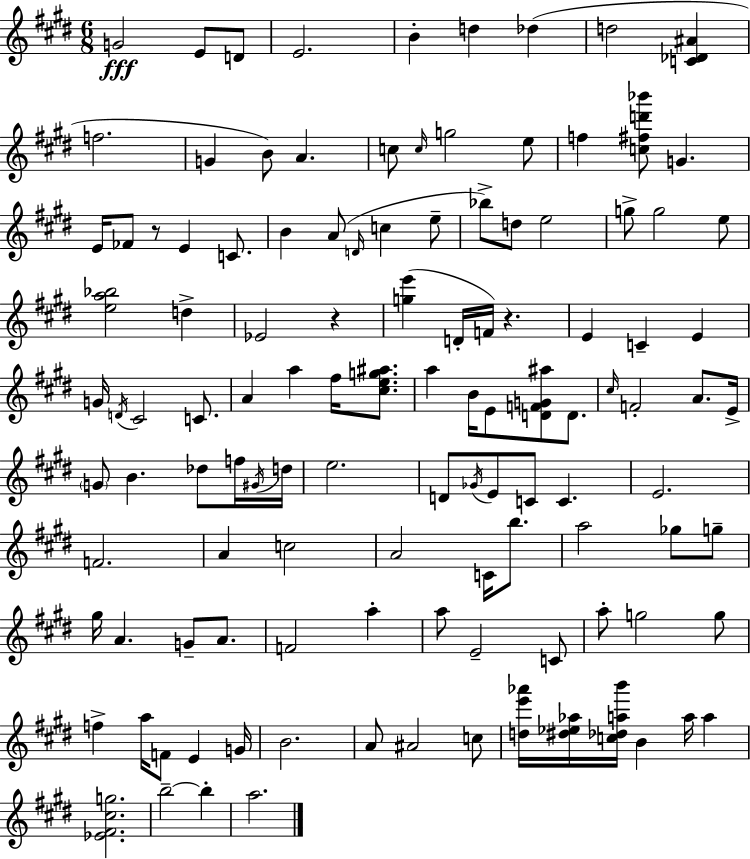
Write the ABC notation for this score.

X:1
T:
M:6/8
L:1/8
K:E
!fff!=G4 E =D | E6 | .B2 =d2 (_d2 | =d4 [=C_D^A]2 |
=f6 | =G2 B) A3 | =c {=c/2} =g4 e | =f2 [=c^f=d'_b'] =G3 |
E/2 _F z E2 =C3/2 | B2 (A {=D/2} =c2 !tenuto!e | !accent!_b) =d e4 | !accent!=g =g4 e |
[ea_b]4 !accent!=d2 | _E4 z2 | ([=ge']2 .=D/2 =F/2) z3 | E2 !tenuto!=C2 E2 |
=G/2 {/=D/2} C4 =C3/2 | A2 a2 f/2 [ce=g^a]3/2 | a2 B/2 E [=D=F=G^a] =D3/2 | {c/2} .=F4 A3/2 !accent!E/2 |
=G B3 _d =f/2 {/^G/2} =d/2 | e6 | =D {/_G/2} E =C =C3 | E6 |
=F6 | A2 =c4 | A4 =C/2 b3/2 | a4 _g !tenuto!=g |
g/2 A3 !tenuto!=G A3/2 | =F4 .a2 | a !tenuto!E4 =C | .a =g4 =g |
!accent!=f2 a/2 =F E2 =G/2 | B6 | A ^A4 =c | [=de'_a']/2 [^d_e_a]/2 [=c_d=ab']/2 B2 =a/2 =a2 |
[_EFc=g]6 | !tenuto!b4- .b2 | a6 |]